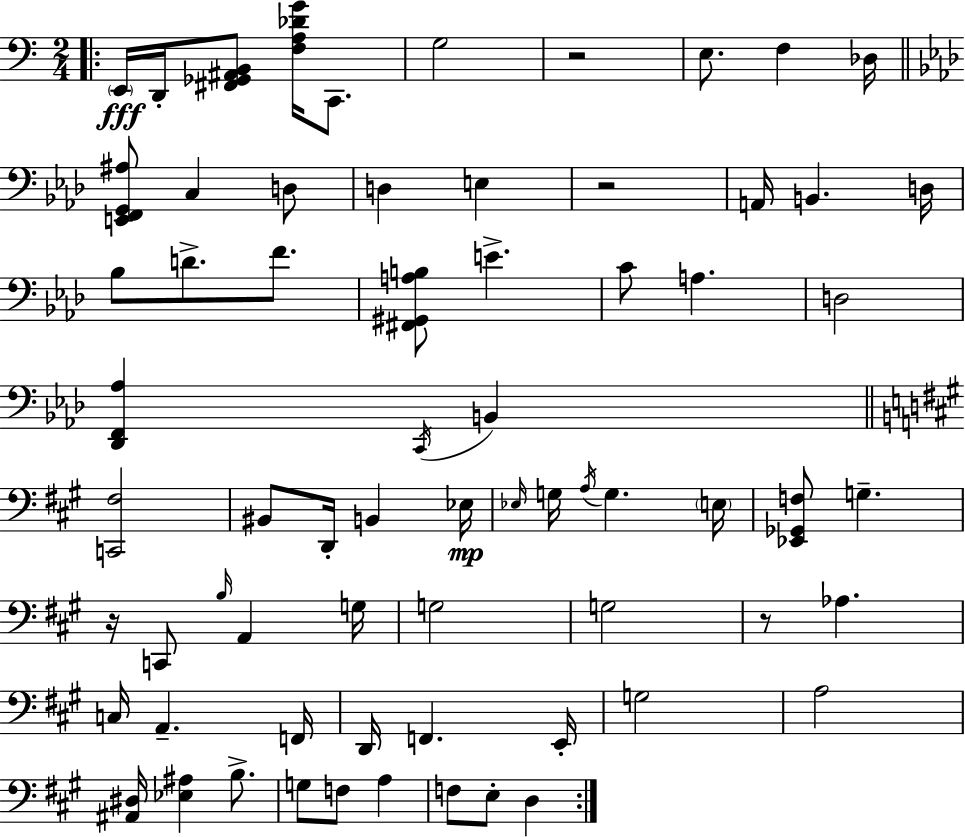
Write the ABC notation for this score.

X:1
T:
M:2/4
L:1/8
K:C clef=bass
|: !fff!E,,/2 .D,,/2 [^F,,_G,,^A,,B,,] [=F,=A,_D=G]/2 C,,3/2 | G,4 | z4 | E,3/2 F,2 _D,/2 ||
K:Ab clef=bass
[=E,,F,,G,,^A,] C,2 =D, | =D,2 =E,2 | z4 | =A,,/2 =B,,3 =D,/2 |
B, !accent!=D3/2 F3/2 | [^F,,^G,,=A,=B,] !accent!=E3 | C =A,3 | =D,4 |
[D,,F,,A,]2 {/C,,/2} =B,,2 ||
K:A clef=bass
[=C,,F,]4 | ^B,, .D,,/2 =B,,2 !mp!_E,/2 | {_E,/2} =G,/2 {/A,/2} =G,3 =E,/2 | [_E,,_G,,=F,] !tenuto!=G,3 |
z/2 =C,, {B,/2} A,,2 =G,/2 | =G,4 | =G,4 | z _A,3 |
=C,/2 !tenuto!A,,3 =F,,/2 | D,,/2 =F,,3 .E,,/2 | =G,4 | A,4 |
[^A,,^D,]/2 [_E,^A,]2 !accent!B,3/2 | =G, =F, A,2 | =F, .E, D,2 :|